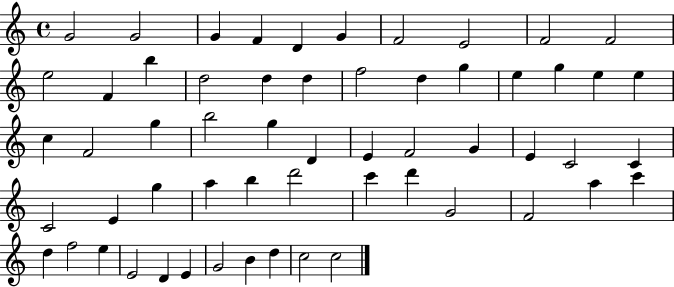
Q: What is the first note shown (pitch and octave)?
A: G4